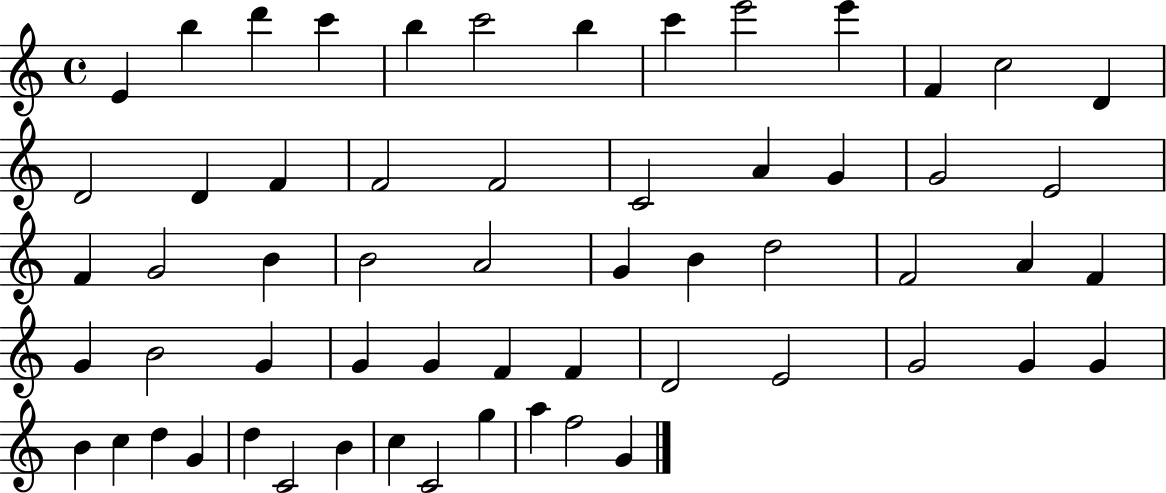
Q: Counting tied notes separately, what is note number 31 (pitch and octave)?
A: D5